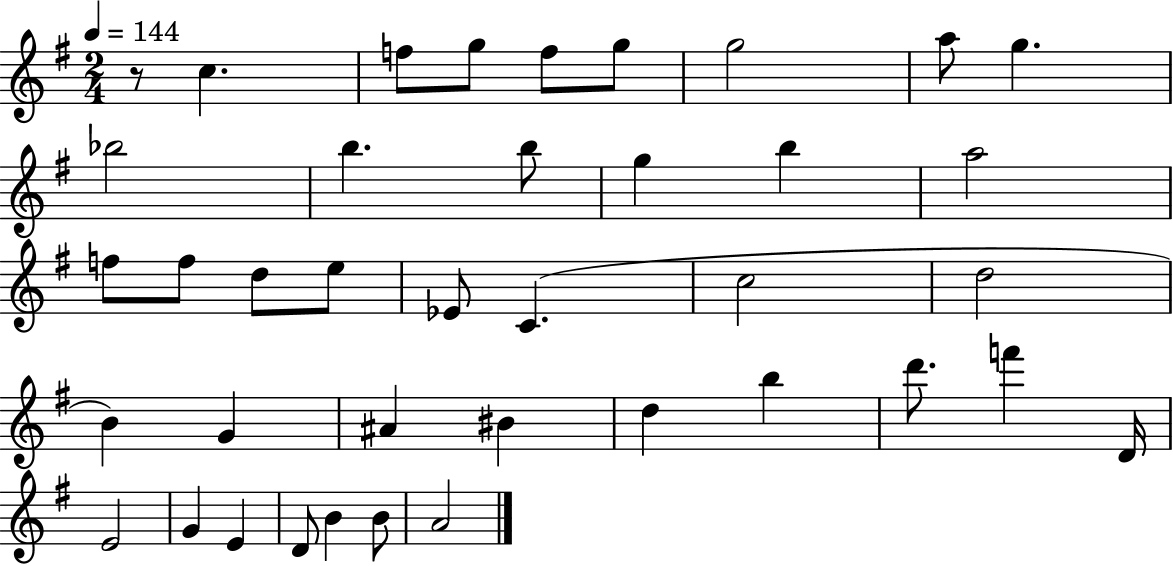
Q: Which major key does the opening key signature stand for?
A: G major